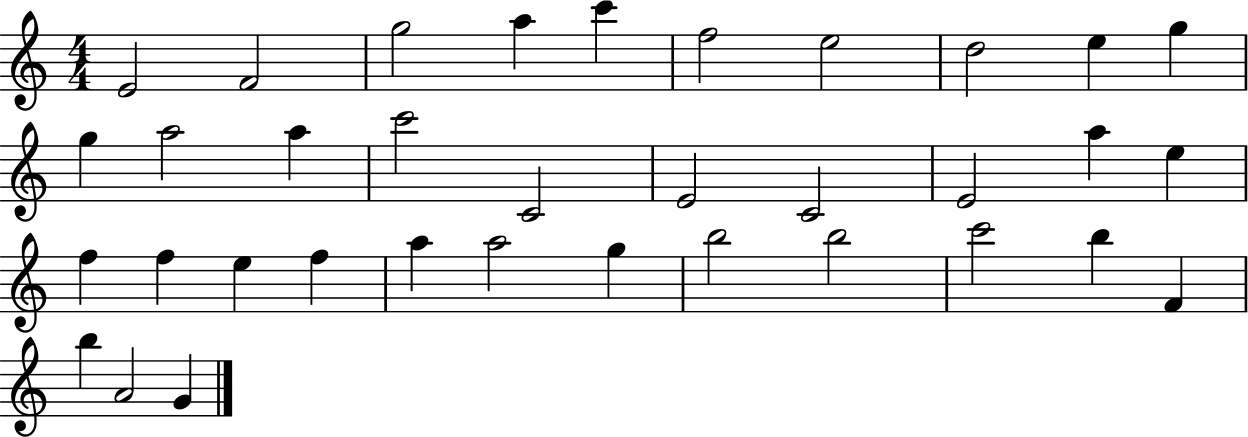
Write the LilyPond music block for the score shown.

{
  \clef treble
  \numericTimeSignature
  \time 4/4
  \key c \major
  e'2 f'2 | g''2 a''4 c'''4 | f''2 e''2 | d''2 e''4 g''4 | \break g''4 a''2 a''4 | c'''2 c'2 | e'2 c'2 | e'2 a''4 e''4 | \break f''4 f''4 e''4 f''4 | a''4 a''2 g''4 | b''2 b''2 | c'''2 b''4 f'4 | \break b''4 a'2 g'4 | \bar "|."
}